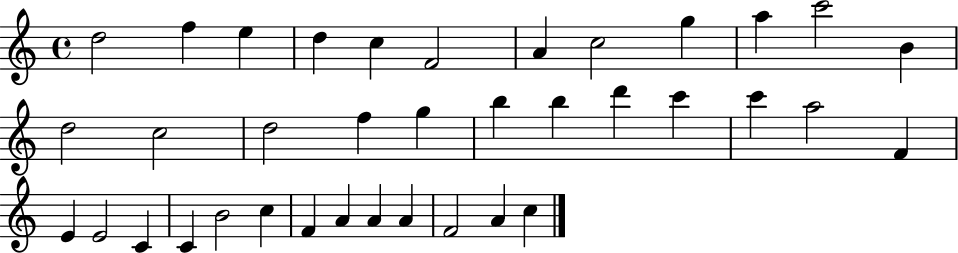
X:1
T:
M:C
L:1/8
K:C
d4 f2 e2 | d2 c2 F4 | A2 c4 g2 | a2 c'4 B2 |
d4 c4 | d4 f2 g2 | b2 b2 d'2 c'2 | c'2 a4 F2 |
E2 E4 C2 | C2 B4 c2 | F2 A2 A2 A2 | F4 A2 c2 |]